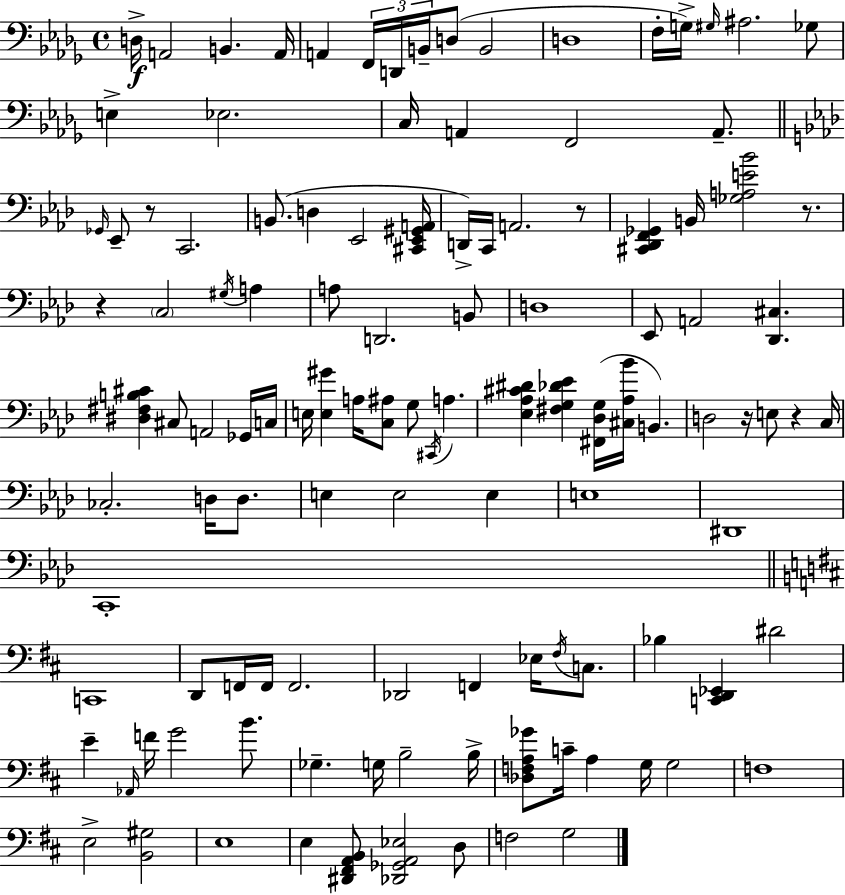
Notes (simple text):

D3/s A2/h B2/q. A2/s A2/q 3(F2/s D2/s B2/s) D3/e B2/h D3/w F3/s G3/s {G#3/s} A#3/h. Gb3/e E3/q Eb3/h. C3/s A2/q F2/h A2/e. {Gb2/s} Eb2/e R/e C2/h. B2/e. D3/q Eb2/h [C#2,Eb2,G#2,A2]/s D2/s C2/s A2/h. R/e [C#2,Db2,F2,Gb2]/q B2/s [Gb3,A3,E4,Bb4]/h R/e. R/q C3/h {G#3/s} A3/q A3/e D2/h. B2/e D3/w Eb2/e A2/h [Db2,C#3]/q. [D#3,F#3,B3,C#4]/q C#3/e A2/h Gb2/s C3/s E3/s [E3,G#4]/q A3/s [C3,A#3]/e G3/e {C#2/s} A3/q. [Eb3,Ab3,C#4,D#4]/q [F#3,G3,Db4,Eb4]/q [F#2,Db3,G3]/s [C#3,Ab3,Bb4]/s B2/q. D3/h R/s E3/e R/q C3/s Cb3/h. D3/s D3/e. E3/q E3/h E3/q E3/w D#2/w C2/w C2/w D2/e F2/s F2/s F2/h. Db2/h F2/q Eb3/s {F#3/s} C3/e. Bb3/q [C2,D2,Eb2]/q D#4/h E4/q {Ab2/s} F4/s G4/h B4/e. Gb3/q. G3/s B3/h B3/s [Db3,F3,A3,Gb4]/e C4/s A3/q G3/s G3/h F3/w E3/h [B2,G#3]/h E3/w E3/q [D#2,F#2,A2,B2]/e [Db2,Gb2,A2,Eb3]/h D3/e F3/h G3/h